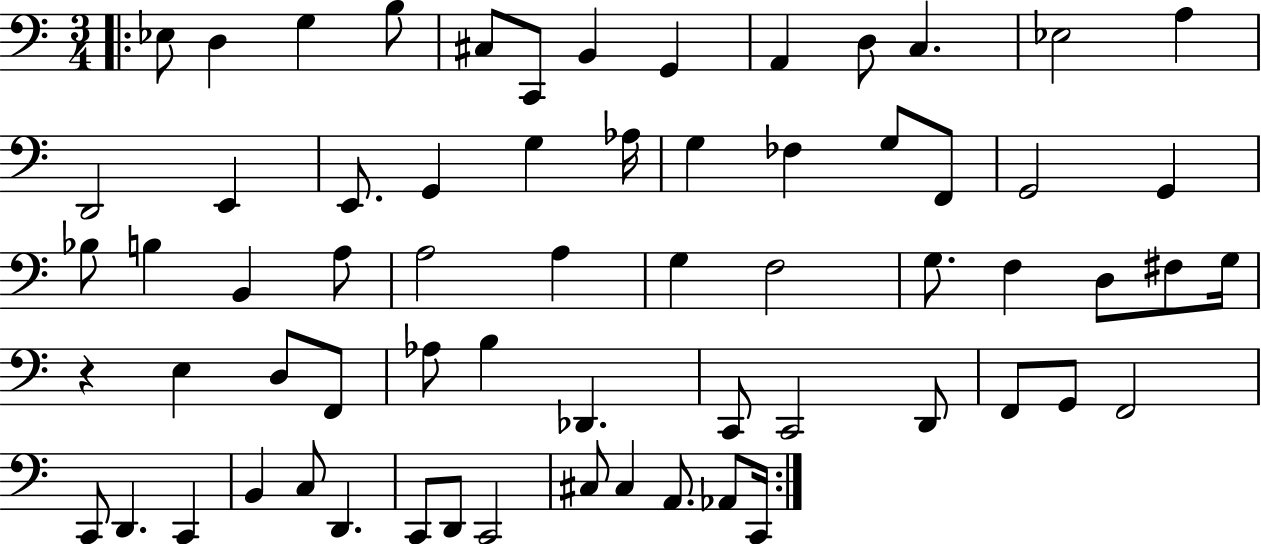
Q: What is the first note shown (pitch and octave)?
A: Eb3